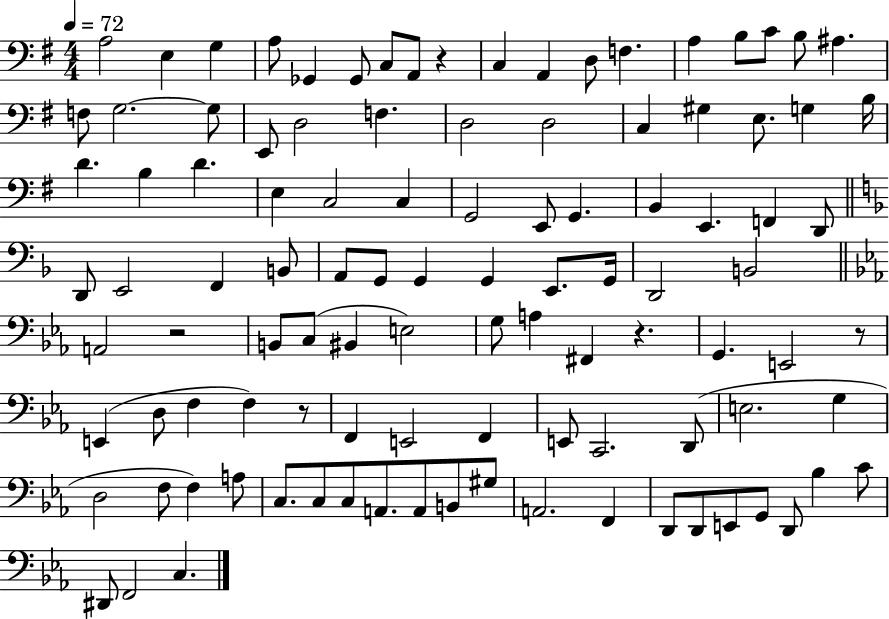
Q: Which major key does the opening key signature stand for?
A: G major